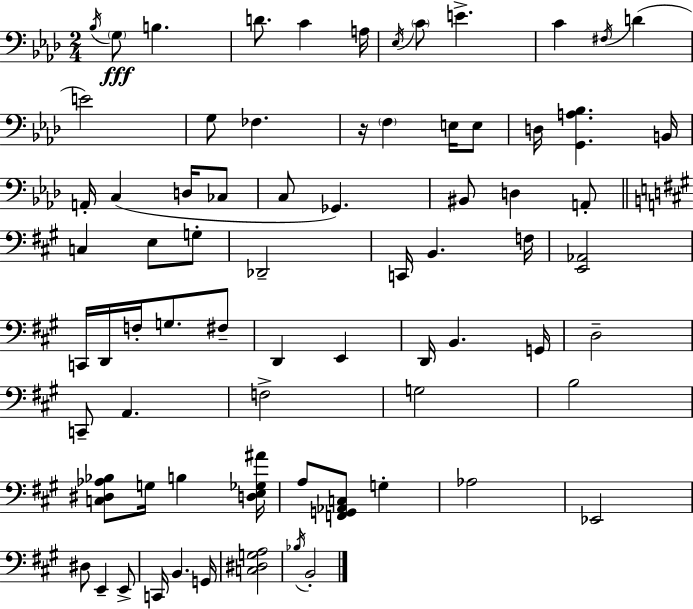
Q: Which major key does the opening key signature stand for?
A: Ab major